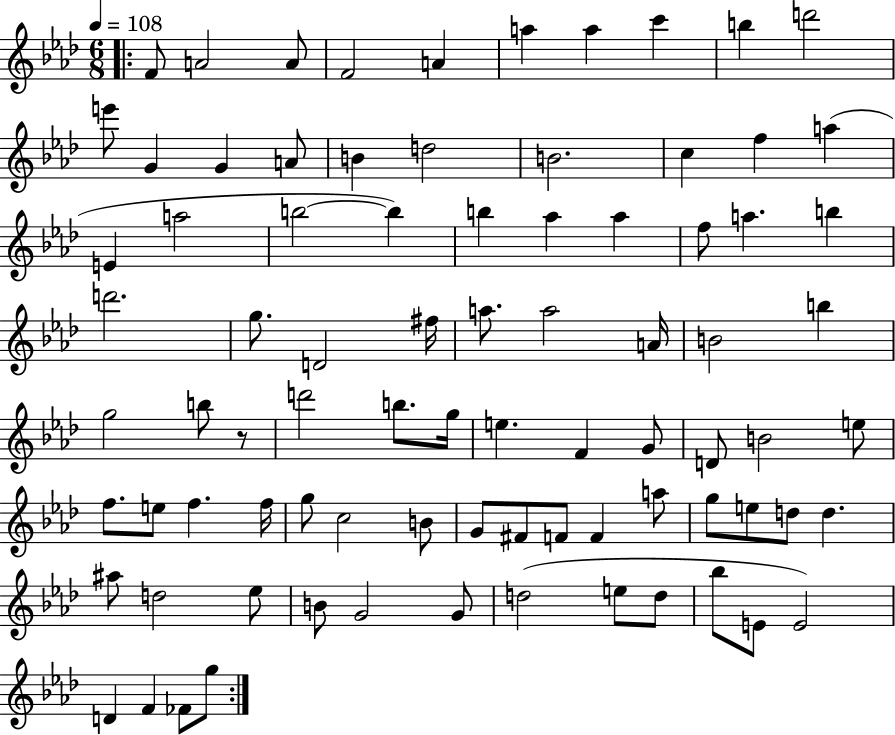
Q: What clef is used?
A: treble